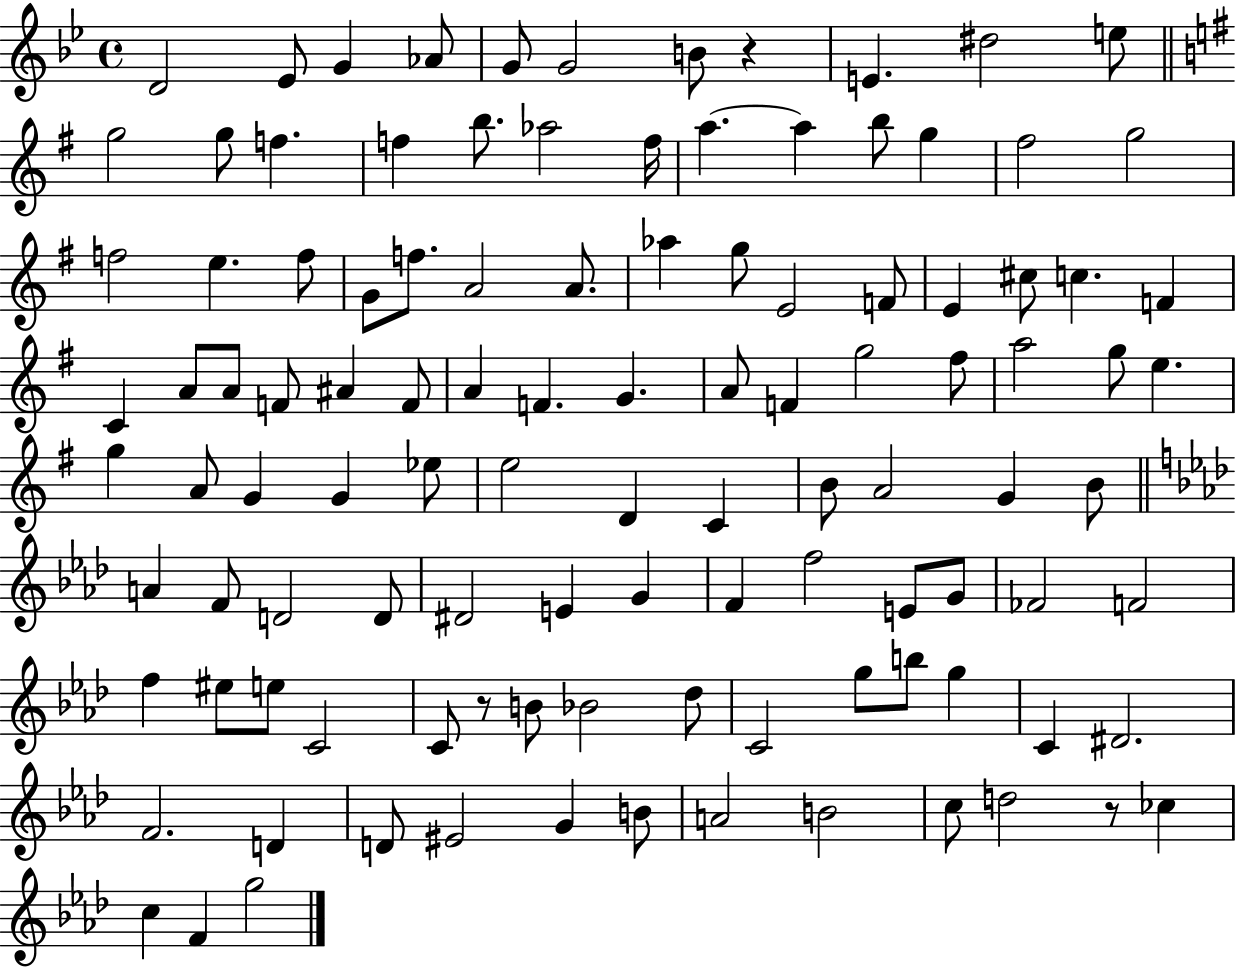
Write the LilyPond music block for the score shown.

{
  \clef treble
  \time 4/4
  \defaultTimeSignature
  \key bes \major
  d'2 ees'8 g'4 aes'8 | g'8 g'2 b'8 r4 | e'4. dis''2 e''8 | \bar "||" \break \key e \minor g''2 g''8 f''4. | f''4 b''8. aes''2 f''16 | a''4.~ a''4 b''8 g''4 | fis''2 g''2 | \break f''2 e''4. f''8 | g'8 f''8. a'2 a'8. | aes''4 g''8 e'2 f'8 | e'4 cis''8 c''4. f'4 | \break c'4 a'8 a'8 f'8 ais'4 f'8 | a'4 f'4. g'4. | a'8 f'4 g''2 fis''8 | a''2 g''8 e''4. | \break g''4 a'8 g'4 g'4 ees''8 | e''2 d'4 c'4 | b'8 a'2 g'4 b'8 | \bar "||" \break \key f \minor a'4 f'8 d'2 d'8 | dis'2 e'4 g'4 | f'4 f''2 e'8 g'8 | fes'2 f'2 | \break f''4 eis''8 e''8 c'2 | c'8 r8 b'8 bes'2 des''8 | c'2 g''8 b''8 g''4 | c'4 dis'2. | \break f'2. d'4 | d'8 eis'2 g'4 b'8 | a'2 b'2 | c''8 d''2 r8 ces''4 | \break c''4 f'4 g''2 | \bar "|."
}